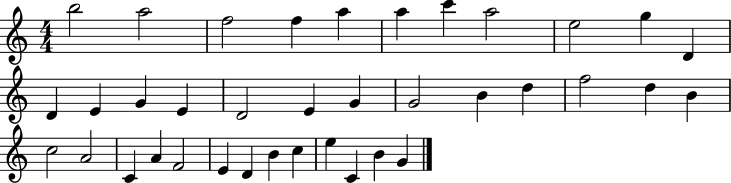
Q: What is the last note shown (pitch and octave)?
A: G4